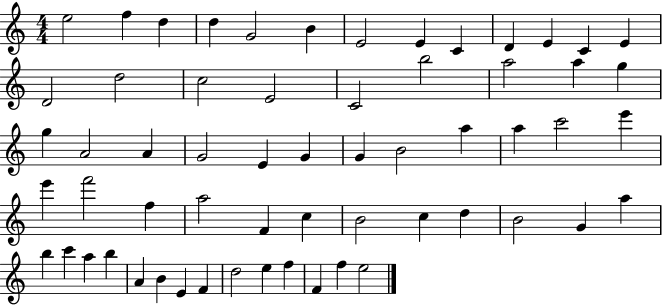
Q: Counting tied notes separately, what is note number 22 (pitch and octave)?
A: G5